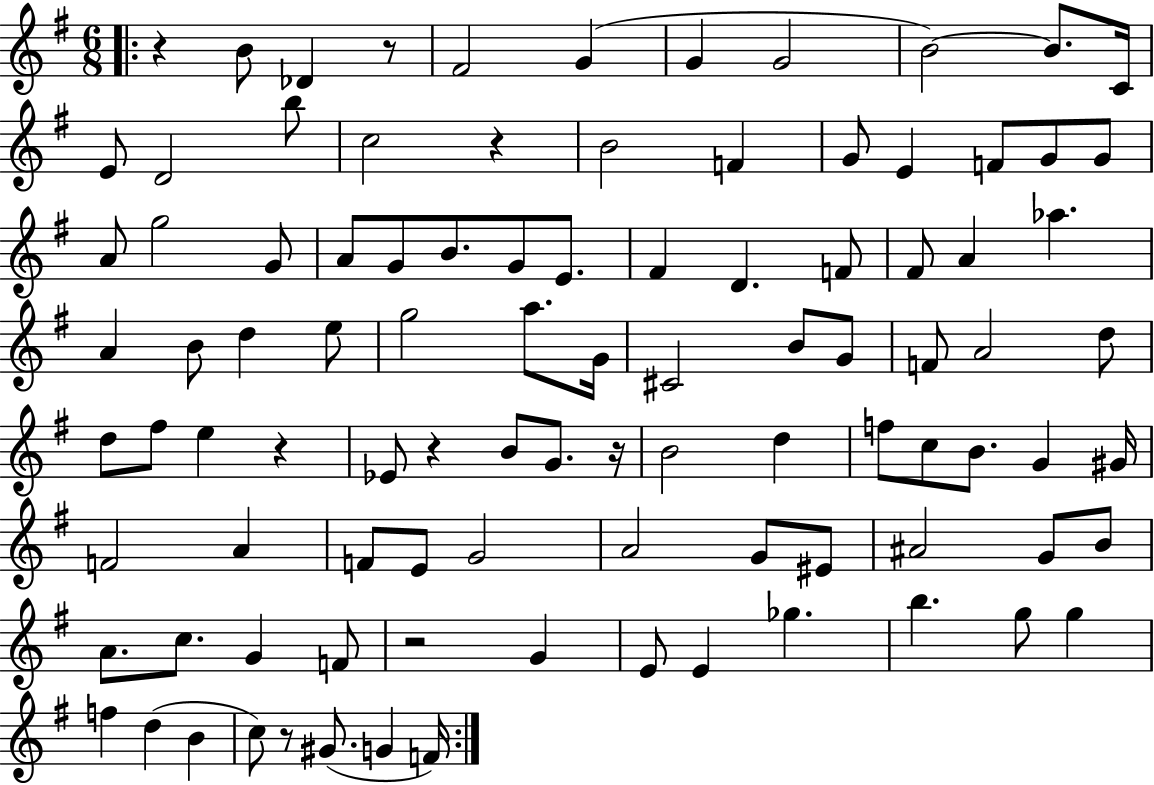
X:1
T:
M:6/8
L:1/8
K:G
|: z2 B _D2 z | F4 (G2 | G2 G4 | B4-) B3/2 C/2 |
E D4 b | c4 z2 | B4 =F2 | G E2 =F G G |
A g4 G | A G B3/2 G E3/2 | F2 D3 =F | F A2 _a3 |
A2 B d2 e | g4 a3/2 G/2 | ^C4 B G | =F A4 d |
d f e2 z2 | _E z2 B G3/2 z/2 | B4 d2 | =f c B3/2 G2 ^G/2 |
=F4 A2 | =F E G4 | A4 G ^E | ^A4 G B |
A3/2 c3/2 G2 =F | z4 G2 | E E2 _g3 | b3 g g2 |
=f2 (d2 B2 | c) z (^G3/2 =G2 =F/2) :|